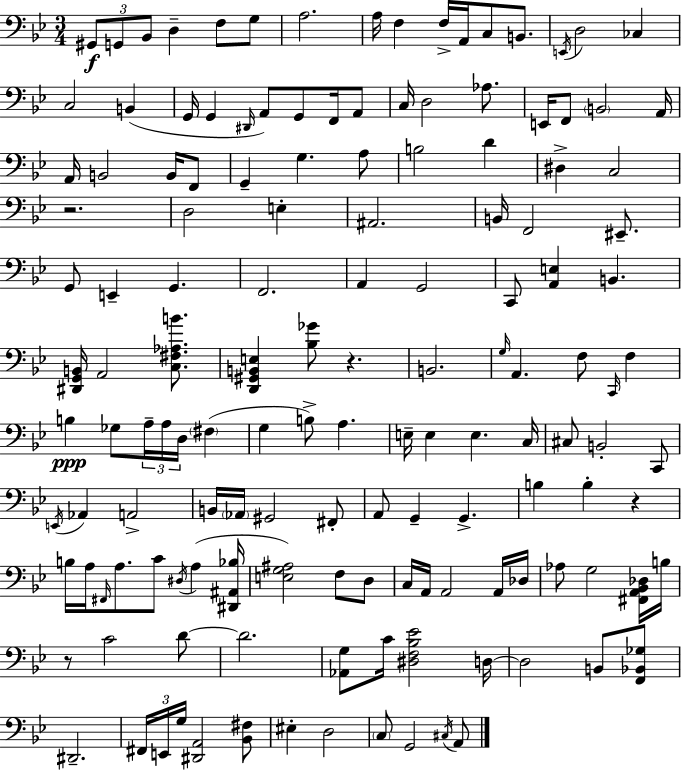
3(G#2/e G2/e Bb2/e) D3/q F3/e G3/e A3/h. A3/s F3/q F3/s A2/s C3/e B2/e. {E2/s} D3/h Cb3/q C3/h B2/q G2/s G2/q {D#2/s} A2/e G2/e F2/s A2/e C3/s D3/h Ab3/e. E2/s F2/e B2/h A2/s A2/s B2/h B2/s F2/e G2/q G3/q. A3/e B3/h D4/q D#3/q C3/h R/h. D3/h E3/q A#2/h. B2/s F2/h E#2/e. G2/e E2/q G2/q. F2/h. A2/q G2/h C2/e [A2,E3]/q B2/q. [D#2,G2,B2]/s A2/h [C3,F#3,Ab3,B4]/e. [D2,G#2,B2,E3]/q [Bb3,Gb4]/e R/q. B2/h. {G3/s} A2/q. F3/e {C2/s} F3/q B3/q Gb3/e 3(A3/s A3/s D3/s) F#3/q G3/q B3/e A3/q. E3/s E3/q E3/q. C3/s C#3/e B2/h C2/e {E2/s} Ab2/q A2/h B2/s Ab2/s G#2/h F#2/e A2/e G2/q G2/q. B3/q B3/q R/q B3/s A3/s {F#2/s} A3/e. C4/e {D#3/s} A3/q [D#2,A#2,Bb3]/s [E3,G3,A#3]/h F3/e D3/e C3/s A2/s A2/h A2/s Db3/s Ab3/e G3/h [F#2,A2,Bb2,Db3]/s B3/s R/e C4/h D4/e D4/h. [Ab2,G3]/e C4/s [D#3,F3,Bb3,Eb4]/h D3/s D3/h B2/e [F2,Bb2,Gb3]/e D#2/h. 3(F#2/s E2/s G3/s) [D#2,A2]/h [Bb2,F#3]/e E#3/q D3/h C3/e G2/h {C#3/s} A2/e